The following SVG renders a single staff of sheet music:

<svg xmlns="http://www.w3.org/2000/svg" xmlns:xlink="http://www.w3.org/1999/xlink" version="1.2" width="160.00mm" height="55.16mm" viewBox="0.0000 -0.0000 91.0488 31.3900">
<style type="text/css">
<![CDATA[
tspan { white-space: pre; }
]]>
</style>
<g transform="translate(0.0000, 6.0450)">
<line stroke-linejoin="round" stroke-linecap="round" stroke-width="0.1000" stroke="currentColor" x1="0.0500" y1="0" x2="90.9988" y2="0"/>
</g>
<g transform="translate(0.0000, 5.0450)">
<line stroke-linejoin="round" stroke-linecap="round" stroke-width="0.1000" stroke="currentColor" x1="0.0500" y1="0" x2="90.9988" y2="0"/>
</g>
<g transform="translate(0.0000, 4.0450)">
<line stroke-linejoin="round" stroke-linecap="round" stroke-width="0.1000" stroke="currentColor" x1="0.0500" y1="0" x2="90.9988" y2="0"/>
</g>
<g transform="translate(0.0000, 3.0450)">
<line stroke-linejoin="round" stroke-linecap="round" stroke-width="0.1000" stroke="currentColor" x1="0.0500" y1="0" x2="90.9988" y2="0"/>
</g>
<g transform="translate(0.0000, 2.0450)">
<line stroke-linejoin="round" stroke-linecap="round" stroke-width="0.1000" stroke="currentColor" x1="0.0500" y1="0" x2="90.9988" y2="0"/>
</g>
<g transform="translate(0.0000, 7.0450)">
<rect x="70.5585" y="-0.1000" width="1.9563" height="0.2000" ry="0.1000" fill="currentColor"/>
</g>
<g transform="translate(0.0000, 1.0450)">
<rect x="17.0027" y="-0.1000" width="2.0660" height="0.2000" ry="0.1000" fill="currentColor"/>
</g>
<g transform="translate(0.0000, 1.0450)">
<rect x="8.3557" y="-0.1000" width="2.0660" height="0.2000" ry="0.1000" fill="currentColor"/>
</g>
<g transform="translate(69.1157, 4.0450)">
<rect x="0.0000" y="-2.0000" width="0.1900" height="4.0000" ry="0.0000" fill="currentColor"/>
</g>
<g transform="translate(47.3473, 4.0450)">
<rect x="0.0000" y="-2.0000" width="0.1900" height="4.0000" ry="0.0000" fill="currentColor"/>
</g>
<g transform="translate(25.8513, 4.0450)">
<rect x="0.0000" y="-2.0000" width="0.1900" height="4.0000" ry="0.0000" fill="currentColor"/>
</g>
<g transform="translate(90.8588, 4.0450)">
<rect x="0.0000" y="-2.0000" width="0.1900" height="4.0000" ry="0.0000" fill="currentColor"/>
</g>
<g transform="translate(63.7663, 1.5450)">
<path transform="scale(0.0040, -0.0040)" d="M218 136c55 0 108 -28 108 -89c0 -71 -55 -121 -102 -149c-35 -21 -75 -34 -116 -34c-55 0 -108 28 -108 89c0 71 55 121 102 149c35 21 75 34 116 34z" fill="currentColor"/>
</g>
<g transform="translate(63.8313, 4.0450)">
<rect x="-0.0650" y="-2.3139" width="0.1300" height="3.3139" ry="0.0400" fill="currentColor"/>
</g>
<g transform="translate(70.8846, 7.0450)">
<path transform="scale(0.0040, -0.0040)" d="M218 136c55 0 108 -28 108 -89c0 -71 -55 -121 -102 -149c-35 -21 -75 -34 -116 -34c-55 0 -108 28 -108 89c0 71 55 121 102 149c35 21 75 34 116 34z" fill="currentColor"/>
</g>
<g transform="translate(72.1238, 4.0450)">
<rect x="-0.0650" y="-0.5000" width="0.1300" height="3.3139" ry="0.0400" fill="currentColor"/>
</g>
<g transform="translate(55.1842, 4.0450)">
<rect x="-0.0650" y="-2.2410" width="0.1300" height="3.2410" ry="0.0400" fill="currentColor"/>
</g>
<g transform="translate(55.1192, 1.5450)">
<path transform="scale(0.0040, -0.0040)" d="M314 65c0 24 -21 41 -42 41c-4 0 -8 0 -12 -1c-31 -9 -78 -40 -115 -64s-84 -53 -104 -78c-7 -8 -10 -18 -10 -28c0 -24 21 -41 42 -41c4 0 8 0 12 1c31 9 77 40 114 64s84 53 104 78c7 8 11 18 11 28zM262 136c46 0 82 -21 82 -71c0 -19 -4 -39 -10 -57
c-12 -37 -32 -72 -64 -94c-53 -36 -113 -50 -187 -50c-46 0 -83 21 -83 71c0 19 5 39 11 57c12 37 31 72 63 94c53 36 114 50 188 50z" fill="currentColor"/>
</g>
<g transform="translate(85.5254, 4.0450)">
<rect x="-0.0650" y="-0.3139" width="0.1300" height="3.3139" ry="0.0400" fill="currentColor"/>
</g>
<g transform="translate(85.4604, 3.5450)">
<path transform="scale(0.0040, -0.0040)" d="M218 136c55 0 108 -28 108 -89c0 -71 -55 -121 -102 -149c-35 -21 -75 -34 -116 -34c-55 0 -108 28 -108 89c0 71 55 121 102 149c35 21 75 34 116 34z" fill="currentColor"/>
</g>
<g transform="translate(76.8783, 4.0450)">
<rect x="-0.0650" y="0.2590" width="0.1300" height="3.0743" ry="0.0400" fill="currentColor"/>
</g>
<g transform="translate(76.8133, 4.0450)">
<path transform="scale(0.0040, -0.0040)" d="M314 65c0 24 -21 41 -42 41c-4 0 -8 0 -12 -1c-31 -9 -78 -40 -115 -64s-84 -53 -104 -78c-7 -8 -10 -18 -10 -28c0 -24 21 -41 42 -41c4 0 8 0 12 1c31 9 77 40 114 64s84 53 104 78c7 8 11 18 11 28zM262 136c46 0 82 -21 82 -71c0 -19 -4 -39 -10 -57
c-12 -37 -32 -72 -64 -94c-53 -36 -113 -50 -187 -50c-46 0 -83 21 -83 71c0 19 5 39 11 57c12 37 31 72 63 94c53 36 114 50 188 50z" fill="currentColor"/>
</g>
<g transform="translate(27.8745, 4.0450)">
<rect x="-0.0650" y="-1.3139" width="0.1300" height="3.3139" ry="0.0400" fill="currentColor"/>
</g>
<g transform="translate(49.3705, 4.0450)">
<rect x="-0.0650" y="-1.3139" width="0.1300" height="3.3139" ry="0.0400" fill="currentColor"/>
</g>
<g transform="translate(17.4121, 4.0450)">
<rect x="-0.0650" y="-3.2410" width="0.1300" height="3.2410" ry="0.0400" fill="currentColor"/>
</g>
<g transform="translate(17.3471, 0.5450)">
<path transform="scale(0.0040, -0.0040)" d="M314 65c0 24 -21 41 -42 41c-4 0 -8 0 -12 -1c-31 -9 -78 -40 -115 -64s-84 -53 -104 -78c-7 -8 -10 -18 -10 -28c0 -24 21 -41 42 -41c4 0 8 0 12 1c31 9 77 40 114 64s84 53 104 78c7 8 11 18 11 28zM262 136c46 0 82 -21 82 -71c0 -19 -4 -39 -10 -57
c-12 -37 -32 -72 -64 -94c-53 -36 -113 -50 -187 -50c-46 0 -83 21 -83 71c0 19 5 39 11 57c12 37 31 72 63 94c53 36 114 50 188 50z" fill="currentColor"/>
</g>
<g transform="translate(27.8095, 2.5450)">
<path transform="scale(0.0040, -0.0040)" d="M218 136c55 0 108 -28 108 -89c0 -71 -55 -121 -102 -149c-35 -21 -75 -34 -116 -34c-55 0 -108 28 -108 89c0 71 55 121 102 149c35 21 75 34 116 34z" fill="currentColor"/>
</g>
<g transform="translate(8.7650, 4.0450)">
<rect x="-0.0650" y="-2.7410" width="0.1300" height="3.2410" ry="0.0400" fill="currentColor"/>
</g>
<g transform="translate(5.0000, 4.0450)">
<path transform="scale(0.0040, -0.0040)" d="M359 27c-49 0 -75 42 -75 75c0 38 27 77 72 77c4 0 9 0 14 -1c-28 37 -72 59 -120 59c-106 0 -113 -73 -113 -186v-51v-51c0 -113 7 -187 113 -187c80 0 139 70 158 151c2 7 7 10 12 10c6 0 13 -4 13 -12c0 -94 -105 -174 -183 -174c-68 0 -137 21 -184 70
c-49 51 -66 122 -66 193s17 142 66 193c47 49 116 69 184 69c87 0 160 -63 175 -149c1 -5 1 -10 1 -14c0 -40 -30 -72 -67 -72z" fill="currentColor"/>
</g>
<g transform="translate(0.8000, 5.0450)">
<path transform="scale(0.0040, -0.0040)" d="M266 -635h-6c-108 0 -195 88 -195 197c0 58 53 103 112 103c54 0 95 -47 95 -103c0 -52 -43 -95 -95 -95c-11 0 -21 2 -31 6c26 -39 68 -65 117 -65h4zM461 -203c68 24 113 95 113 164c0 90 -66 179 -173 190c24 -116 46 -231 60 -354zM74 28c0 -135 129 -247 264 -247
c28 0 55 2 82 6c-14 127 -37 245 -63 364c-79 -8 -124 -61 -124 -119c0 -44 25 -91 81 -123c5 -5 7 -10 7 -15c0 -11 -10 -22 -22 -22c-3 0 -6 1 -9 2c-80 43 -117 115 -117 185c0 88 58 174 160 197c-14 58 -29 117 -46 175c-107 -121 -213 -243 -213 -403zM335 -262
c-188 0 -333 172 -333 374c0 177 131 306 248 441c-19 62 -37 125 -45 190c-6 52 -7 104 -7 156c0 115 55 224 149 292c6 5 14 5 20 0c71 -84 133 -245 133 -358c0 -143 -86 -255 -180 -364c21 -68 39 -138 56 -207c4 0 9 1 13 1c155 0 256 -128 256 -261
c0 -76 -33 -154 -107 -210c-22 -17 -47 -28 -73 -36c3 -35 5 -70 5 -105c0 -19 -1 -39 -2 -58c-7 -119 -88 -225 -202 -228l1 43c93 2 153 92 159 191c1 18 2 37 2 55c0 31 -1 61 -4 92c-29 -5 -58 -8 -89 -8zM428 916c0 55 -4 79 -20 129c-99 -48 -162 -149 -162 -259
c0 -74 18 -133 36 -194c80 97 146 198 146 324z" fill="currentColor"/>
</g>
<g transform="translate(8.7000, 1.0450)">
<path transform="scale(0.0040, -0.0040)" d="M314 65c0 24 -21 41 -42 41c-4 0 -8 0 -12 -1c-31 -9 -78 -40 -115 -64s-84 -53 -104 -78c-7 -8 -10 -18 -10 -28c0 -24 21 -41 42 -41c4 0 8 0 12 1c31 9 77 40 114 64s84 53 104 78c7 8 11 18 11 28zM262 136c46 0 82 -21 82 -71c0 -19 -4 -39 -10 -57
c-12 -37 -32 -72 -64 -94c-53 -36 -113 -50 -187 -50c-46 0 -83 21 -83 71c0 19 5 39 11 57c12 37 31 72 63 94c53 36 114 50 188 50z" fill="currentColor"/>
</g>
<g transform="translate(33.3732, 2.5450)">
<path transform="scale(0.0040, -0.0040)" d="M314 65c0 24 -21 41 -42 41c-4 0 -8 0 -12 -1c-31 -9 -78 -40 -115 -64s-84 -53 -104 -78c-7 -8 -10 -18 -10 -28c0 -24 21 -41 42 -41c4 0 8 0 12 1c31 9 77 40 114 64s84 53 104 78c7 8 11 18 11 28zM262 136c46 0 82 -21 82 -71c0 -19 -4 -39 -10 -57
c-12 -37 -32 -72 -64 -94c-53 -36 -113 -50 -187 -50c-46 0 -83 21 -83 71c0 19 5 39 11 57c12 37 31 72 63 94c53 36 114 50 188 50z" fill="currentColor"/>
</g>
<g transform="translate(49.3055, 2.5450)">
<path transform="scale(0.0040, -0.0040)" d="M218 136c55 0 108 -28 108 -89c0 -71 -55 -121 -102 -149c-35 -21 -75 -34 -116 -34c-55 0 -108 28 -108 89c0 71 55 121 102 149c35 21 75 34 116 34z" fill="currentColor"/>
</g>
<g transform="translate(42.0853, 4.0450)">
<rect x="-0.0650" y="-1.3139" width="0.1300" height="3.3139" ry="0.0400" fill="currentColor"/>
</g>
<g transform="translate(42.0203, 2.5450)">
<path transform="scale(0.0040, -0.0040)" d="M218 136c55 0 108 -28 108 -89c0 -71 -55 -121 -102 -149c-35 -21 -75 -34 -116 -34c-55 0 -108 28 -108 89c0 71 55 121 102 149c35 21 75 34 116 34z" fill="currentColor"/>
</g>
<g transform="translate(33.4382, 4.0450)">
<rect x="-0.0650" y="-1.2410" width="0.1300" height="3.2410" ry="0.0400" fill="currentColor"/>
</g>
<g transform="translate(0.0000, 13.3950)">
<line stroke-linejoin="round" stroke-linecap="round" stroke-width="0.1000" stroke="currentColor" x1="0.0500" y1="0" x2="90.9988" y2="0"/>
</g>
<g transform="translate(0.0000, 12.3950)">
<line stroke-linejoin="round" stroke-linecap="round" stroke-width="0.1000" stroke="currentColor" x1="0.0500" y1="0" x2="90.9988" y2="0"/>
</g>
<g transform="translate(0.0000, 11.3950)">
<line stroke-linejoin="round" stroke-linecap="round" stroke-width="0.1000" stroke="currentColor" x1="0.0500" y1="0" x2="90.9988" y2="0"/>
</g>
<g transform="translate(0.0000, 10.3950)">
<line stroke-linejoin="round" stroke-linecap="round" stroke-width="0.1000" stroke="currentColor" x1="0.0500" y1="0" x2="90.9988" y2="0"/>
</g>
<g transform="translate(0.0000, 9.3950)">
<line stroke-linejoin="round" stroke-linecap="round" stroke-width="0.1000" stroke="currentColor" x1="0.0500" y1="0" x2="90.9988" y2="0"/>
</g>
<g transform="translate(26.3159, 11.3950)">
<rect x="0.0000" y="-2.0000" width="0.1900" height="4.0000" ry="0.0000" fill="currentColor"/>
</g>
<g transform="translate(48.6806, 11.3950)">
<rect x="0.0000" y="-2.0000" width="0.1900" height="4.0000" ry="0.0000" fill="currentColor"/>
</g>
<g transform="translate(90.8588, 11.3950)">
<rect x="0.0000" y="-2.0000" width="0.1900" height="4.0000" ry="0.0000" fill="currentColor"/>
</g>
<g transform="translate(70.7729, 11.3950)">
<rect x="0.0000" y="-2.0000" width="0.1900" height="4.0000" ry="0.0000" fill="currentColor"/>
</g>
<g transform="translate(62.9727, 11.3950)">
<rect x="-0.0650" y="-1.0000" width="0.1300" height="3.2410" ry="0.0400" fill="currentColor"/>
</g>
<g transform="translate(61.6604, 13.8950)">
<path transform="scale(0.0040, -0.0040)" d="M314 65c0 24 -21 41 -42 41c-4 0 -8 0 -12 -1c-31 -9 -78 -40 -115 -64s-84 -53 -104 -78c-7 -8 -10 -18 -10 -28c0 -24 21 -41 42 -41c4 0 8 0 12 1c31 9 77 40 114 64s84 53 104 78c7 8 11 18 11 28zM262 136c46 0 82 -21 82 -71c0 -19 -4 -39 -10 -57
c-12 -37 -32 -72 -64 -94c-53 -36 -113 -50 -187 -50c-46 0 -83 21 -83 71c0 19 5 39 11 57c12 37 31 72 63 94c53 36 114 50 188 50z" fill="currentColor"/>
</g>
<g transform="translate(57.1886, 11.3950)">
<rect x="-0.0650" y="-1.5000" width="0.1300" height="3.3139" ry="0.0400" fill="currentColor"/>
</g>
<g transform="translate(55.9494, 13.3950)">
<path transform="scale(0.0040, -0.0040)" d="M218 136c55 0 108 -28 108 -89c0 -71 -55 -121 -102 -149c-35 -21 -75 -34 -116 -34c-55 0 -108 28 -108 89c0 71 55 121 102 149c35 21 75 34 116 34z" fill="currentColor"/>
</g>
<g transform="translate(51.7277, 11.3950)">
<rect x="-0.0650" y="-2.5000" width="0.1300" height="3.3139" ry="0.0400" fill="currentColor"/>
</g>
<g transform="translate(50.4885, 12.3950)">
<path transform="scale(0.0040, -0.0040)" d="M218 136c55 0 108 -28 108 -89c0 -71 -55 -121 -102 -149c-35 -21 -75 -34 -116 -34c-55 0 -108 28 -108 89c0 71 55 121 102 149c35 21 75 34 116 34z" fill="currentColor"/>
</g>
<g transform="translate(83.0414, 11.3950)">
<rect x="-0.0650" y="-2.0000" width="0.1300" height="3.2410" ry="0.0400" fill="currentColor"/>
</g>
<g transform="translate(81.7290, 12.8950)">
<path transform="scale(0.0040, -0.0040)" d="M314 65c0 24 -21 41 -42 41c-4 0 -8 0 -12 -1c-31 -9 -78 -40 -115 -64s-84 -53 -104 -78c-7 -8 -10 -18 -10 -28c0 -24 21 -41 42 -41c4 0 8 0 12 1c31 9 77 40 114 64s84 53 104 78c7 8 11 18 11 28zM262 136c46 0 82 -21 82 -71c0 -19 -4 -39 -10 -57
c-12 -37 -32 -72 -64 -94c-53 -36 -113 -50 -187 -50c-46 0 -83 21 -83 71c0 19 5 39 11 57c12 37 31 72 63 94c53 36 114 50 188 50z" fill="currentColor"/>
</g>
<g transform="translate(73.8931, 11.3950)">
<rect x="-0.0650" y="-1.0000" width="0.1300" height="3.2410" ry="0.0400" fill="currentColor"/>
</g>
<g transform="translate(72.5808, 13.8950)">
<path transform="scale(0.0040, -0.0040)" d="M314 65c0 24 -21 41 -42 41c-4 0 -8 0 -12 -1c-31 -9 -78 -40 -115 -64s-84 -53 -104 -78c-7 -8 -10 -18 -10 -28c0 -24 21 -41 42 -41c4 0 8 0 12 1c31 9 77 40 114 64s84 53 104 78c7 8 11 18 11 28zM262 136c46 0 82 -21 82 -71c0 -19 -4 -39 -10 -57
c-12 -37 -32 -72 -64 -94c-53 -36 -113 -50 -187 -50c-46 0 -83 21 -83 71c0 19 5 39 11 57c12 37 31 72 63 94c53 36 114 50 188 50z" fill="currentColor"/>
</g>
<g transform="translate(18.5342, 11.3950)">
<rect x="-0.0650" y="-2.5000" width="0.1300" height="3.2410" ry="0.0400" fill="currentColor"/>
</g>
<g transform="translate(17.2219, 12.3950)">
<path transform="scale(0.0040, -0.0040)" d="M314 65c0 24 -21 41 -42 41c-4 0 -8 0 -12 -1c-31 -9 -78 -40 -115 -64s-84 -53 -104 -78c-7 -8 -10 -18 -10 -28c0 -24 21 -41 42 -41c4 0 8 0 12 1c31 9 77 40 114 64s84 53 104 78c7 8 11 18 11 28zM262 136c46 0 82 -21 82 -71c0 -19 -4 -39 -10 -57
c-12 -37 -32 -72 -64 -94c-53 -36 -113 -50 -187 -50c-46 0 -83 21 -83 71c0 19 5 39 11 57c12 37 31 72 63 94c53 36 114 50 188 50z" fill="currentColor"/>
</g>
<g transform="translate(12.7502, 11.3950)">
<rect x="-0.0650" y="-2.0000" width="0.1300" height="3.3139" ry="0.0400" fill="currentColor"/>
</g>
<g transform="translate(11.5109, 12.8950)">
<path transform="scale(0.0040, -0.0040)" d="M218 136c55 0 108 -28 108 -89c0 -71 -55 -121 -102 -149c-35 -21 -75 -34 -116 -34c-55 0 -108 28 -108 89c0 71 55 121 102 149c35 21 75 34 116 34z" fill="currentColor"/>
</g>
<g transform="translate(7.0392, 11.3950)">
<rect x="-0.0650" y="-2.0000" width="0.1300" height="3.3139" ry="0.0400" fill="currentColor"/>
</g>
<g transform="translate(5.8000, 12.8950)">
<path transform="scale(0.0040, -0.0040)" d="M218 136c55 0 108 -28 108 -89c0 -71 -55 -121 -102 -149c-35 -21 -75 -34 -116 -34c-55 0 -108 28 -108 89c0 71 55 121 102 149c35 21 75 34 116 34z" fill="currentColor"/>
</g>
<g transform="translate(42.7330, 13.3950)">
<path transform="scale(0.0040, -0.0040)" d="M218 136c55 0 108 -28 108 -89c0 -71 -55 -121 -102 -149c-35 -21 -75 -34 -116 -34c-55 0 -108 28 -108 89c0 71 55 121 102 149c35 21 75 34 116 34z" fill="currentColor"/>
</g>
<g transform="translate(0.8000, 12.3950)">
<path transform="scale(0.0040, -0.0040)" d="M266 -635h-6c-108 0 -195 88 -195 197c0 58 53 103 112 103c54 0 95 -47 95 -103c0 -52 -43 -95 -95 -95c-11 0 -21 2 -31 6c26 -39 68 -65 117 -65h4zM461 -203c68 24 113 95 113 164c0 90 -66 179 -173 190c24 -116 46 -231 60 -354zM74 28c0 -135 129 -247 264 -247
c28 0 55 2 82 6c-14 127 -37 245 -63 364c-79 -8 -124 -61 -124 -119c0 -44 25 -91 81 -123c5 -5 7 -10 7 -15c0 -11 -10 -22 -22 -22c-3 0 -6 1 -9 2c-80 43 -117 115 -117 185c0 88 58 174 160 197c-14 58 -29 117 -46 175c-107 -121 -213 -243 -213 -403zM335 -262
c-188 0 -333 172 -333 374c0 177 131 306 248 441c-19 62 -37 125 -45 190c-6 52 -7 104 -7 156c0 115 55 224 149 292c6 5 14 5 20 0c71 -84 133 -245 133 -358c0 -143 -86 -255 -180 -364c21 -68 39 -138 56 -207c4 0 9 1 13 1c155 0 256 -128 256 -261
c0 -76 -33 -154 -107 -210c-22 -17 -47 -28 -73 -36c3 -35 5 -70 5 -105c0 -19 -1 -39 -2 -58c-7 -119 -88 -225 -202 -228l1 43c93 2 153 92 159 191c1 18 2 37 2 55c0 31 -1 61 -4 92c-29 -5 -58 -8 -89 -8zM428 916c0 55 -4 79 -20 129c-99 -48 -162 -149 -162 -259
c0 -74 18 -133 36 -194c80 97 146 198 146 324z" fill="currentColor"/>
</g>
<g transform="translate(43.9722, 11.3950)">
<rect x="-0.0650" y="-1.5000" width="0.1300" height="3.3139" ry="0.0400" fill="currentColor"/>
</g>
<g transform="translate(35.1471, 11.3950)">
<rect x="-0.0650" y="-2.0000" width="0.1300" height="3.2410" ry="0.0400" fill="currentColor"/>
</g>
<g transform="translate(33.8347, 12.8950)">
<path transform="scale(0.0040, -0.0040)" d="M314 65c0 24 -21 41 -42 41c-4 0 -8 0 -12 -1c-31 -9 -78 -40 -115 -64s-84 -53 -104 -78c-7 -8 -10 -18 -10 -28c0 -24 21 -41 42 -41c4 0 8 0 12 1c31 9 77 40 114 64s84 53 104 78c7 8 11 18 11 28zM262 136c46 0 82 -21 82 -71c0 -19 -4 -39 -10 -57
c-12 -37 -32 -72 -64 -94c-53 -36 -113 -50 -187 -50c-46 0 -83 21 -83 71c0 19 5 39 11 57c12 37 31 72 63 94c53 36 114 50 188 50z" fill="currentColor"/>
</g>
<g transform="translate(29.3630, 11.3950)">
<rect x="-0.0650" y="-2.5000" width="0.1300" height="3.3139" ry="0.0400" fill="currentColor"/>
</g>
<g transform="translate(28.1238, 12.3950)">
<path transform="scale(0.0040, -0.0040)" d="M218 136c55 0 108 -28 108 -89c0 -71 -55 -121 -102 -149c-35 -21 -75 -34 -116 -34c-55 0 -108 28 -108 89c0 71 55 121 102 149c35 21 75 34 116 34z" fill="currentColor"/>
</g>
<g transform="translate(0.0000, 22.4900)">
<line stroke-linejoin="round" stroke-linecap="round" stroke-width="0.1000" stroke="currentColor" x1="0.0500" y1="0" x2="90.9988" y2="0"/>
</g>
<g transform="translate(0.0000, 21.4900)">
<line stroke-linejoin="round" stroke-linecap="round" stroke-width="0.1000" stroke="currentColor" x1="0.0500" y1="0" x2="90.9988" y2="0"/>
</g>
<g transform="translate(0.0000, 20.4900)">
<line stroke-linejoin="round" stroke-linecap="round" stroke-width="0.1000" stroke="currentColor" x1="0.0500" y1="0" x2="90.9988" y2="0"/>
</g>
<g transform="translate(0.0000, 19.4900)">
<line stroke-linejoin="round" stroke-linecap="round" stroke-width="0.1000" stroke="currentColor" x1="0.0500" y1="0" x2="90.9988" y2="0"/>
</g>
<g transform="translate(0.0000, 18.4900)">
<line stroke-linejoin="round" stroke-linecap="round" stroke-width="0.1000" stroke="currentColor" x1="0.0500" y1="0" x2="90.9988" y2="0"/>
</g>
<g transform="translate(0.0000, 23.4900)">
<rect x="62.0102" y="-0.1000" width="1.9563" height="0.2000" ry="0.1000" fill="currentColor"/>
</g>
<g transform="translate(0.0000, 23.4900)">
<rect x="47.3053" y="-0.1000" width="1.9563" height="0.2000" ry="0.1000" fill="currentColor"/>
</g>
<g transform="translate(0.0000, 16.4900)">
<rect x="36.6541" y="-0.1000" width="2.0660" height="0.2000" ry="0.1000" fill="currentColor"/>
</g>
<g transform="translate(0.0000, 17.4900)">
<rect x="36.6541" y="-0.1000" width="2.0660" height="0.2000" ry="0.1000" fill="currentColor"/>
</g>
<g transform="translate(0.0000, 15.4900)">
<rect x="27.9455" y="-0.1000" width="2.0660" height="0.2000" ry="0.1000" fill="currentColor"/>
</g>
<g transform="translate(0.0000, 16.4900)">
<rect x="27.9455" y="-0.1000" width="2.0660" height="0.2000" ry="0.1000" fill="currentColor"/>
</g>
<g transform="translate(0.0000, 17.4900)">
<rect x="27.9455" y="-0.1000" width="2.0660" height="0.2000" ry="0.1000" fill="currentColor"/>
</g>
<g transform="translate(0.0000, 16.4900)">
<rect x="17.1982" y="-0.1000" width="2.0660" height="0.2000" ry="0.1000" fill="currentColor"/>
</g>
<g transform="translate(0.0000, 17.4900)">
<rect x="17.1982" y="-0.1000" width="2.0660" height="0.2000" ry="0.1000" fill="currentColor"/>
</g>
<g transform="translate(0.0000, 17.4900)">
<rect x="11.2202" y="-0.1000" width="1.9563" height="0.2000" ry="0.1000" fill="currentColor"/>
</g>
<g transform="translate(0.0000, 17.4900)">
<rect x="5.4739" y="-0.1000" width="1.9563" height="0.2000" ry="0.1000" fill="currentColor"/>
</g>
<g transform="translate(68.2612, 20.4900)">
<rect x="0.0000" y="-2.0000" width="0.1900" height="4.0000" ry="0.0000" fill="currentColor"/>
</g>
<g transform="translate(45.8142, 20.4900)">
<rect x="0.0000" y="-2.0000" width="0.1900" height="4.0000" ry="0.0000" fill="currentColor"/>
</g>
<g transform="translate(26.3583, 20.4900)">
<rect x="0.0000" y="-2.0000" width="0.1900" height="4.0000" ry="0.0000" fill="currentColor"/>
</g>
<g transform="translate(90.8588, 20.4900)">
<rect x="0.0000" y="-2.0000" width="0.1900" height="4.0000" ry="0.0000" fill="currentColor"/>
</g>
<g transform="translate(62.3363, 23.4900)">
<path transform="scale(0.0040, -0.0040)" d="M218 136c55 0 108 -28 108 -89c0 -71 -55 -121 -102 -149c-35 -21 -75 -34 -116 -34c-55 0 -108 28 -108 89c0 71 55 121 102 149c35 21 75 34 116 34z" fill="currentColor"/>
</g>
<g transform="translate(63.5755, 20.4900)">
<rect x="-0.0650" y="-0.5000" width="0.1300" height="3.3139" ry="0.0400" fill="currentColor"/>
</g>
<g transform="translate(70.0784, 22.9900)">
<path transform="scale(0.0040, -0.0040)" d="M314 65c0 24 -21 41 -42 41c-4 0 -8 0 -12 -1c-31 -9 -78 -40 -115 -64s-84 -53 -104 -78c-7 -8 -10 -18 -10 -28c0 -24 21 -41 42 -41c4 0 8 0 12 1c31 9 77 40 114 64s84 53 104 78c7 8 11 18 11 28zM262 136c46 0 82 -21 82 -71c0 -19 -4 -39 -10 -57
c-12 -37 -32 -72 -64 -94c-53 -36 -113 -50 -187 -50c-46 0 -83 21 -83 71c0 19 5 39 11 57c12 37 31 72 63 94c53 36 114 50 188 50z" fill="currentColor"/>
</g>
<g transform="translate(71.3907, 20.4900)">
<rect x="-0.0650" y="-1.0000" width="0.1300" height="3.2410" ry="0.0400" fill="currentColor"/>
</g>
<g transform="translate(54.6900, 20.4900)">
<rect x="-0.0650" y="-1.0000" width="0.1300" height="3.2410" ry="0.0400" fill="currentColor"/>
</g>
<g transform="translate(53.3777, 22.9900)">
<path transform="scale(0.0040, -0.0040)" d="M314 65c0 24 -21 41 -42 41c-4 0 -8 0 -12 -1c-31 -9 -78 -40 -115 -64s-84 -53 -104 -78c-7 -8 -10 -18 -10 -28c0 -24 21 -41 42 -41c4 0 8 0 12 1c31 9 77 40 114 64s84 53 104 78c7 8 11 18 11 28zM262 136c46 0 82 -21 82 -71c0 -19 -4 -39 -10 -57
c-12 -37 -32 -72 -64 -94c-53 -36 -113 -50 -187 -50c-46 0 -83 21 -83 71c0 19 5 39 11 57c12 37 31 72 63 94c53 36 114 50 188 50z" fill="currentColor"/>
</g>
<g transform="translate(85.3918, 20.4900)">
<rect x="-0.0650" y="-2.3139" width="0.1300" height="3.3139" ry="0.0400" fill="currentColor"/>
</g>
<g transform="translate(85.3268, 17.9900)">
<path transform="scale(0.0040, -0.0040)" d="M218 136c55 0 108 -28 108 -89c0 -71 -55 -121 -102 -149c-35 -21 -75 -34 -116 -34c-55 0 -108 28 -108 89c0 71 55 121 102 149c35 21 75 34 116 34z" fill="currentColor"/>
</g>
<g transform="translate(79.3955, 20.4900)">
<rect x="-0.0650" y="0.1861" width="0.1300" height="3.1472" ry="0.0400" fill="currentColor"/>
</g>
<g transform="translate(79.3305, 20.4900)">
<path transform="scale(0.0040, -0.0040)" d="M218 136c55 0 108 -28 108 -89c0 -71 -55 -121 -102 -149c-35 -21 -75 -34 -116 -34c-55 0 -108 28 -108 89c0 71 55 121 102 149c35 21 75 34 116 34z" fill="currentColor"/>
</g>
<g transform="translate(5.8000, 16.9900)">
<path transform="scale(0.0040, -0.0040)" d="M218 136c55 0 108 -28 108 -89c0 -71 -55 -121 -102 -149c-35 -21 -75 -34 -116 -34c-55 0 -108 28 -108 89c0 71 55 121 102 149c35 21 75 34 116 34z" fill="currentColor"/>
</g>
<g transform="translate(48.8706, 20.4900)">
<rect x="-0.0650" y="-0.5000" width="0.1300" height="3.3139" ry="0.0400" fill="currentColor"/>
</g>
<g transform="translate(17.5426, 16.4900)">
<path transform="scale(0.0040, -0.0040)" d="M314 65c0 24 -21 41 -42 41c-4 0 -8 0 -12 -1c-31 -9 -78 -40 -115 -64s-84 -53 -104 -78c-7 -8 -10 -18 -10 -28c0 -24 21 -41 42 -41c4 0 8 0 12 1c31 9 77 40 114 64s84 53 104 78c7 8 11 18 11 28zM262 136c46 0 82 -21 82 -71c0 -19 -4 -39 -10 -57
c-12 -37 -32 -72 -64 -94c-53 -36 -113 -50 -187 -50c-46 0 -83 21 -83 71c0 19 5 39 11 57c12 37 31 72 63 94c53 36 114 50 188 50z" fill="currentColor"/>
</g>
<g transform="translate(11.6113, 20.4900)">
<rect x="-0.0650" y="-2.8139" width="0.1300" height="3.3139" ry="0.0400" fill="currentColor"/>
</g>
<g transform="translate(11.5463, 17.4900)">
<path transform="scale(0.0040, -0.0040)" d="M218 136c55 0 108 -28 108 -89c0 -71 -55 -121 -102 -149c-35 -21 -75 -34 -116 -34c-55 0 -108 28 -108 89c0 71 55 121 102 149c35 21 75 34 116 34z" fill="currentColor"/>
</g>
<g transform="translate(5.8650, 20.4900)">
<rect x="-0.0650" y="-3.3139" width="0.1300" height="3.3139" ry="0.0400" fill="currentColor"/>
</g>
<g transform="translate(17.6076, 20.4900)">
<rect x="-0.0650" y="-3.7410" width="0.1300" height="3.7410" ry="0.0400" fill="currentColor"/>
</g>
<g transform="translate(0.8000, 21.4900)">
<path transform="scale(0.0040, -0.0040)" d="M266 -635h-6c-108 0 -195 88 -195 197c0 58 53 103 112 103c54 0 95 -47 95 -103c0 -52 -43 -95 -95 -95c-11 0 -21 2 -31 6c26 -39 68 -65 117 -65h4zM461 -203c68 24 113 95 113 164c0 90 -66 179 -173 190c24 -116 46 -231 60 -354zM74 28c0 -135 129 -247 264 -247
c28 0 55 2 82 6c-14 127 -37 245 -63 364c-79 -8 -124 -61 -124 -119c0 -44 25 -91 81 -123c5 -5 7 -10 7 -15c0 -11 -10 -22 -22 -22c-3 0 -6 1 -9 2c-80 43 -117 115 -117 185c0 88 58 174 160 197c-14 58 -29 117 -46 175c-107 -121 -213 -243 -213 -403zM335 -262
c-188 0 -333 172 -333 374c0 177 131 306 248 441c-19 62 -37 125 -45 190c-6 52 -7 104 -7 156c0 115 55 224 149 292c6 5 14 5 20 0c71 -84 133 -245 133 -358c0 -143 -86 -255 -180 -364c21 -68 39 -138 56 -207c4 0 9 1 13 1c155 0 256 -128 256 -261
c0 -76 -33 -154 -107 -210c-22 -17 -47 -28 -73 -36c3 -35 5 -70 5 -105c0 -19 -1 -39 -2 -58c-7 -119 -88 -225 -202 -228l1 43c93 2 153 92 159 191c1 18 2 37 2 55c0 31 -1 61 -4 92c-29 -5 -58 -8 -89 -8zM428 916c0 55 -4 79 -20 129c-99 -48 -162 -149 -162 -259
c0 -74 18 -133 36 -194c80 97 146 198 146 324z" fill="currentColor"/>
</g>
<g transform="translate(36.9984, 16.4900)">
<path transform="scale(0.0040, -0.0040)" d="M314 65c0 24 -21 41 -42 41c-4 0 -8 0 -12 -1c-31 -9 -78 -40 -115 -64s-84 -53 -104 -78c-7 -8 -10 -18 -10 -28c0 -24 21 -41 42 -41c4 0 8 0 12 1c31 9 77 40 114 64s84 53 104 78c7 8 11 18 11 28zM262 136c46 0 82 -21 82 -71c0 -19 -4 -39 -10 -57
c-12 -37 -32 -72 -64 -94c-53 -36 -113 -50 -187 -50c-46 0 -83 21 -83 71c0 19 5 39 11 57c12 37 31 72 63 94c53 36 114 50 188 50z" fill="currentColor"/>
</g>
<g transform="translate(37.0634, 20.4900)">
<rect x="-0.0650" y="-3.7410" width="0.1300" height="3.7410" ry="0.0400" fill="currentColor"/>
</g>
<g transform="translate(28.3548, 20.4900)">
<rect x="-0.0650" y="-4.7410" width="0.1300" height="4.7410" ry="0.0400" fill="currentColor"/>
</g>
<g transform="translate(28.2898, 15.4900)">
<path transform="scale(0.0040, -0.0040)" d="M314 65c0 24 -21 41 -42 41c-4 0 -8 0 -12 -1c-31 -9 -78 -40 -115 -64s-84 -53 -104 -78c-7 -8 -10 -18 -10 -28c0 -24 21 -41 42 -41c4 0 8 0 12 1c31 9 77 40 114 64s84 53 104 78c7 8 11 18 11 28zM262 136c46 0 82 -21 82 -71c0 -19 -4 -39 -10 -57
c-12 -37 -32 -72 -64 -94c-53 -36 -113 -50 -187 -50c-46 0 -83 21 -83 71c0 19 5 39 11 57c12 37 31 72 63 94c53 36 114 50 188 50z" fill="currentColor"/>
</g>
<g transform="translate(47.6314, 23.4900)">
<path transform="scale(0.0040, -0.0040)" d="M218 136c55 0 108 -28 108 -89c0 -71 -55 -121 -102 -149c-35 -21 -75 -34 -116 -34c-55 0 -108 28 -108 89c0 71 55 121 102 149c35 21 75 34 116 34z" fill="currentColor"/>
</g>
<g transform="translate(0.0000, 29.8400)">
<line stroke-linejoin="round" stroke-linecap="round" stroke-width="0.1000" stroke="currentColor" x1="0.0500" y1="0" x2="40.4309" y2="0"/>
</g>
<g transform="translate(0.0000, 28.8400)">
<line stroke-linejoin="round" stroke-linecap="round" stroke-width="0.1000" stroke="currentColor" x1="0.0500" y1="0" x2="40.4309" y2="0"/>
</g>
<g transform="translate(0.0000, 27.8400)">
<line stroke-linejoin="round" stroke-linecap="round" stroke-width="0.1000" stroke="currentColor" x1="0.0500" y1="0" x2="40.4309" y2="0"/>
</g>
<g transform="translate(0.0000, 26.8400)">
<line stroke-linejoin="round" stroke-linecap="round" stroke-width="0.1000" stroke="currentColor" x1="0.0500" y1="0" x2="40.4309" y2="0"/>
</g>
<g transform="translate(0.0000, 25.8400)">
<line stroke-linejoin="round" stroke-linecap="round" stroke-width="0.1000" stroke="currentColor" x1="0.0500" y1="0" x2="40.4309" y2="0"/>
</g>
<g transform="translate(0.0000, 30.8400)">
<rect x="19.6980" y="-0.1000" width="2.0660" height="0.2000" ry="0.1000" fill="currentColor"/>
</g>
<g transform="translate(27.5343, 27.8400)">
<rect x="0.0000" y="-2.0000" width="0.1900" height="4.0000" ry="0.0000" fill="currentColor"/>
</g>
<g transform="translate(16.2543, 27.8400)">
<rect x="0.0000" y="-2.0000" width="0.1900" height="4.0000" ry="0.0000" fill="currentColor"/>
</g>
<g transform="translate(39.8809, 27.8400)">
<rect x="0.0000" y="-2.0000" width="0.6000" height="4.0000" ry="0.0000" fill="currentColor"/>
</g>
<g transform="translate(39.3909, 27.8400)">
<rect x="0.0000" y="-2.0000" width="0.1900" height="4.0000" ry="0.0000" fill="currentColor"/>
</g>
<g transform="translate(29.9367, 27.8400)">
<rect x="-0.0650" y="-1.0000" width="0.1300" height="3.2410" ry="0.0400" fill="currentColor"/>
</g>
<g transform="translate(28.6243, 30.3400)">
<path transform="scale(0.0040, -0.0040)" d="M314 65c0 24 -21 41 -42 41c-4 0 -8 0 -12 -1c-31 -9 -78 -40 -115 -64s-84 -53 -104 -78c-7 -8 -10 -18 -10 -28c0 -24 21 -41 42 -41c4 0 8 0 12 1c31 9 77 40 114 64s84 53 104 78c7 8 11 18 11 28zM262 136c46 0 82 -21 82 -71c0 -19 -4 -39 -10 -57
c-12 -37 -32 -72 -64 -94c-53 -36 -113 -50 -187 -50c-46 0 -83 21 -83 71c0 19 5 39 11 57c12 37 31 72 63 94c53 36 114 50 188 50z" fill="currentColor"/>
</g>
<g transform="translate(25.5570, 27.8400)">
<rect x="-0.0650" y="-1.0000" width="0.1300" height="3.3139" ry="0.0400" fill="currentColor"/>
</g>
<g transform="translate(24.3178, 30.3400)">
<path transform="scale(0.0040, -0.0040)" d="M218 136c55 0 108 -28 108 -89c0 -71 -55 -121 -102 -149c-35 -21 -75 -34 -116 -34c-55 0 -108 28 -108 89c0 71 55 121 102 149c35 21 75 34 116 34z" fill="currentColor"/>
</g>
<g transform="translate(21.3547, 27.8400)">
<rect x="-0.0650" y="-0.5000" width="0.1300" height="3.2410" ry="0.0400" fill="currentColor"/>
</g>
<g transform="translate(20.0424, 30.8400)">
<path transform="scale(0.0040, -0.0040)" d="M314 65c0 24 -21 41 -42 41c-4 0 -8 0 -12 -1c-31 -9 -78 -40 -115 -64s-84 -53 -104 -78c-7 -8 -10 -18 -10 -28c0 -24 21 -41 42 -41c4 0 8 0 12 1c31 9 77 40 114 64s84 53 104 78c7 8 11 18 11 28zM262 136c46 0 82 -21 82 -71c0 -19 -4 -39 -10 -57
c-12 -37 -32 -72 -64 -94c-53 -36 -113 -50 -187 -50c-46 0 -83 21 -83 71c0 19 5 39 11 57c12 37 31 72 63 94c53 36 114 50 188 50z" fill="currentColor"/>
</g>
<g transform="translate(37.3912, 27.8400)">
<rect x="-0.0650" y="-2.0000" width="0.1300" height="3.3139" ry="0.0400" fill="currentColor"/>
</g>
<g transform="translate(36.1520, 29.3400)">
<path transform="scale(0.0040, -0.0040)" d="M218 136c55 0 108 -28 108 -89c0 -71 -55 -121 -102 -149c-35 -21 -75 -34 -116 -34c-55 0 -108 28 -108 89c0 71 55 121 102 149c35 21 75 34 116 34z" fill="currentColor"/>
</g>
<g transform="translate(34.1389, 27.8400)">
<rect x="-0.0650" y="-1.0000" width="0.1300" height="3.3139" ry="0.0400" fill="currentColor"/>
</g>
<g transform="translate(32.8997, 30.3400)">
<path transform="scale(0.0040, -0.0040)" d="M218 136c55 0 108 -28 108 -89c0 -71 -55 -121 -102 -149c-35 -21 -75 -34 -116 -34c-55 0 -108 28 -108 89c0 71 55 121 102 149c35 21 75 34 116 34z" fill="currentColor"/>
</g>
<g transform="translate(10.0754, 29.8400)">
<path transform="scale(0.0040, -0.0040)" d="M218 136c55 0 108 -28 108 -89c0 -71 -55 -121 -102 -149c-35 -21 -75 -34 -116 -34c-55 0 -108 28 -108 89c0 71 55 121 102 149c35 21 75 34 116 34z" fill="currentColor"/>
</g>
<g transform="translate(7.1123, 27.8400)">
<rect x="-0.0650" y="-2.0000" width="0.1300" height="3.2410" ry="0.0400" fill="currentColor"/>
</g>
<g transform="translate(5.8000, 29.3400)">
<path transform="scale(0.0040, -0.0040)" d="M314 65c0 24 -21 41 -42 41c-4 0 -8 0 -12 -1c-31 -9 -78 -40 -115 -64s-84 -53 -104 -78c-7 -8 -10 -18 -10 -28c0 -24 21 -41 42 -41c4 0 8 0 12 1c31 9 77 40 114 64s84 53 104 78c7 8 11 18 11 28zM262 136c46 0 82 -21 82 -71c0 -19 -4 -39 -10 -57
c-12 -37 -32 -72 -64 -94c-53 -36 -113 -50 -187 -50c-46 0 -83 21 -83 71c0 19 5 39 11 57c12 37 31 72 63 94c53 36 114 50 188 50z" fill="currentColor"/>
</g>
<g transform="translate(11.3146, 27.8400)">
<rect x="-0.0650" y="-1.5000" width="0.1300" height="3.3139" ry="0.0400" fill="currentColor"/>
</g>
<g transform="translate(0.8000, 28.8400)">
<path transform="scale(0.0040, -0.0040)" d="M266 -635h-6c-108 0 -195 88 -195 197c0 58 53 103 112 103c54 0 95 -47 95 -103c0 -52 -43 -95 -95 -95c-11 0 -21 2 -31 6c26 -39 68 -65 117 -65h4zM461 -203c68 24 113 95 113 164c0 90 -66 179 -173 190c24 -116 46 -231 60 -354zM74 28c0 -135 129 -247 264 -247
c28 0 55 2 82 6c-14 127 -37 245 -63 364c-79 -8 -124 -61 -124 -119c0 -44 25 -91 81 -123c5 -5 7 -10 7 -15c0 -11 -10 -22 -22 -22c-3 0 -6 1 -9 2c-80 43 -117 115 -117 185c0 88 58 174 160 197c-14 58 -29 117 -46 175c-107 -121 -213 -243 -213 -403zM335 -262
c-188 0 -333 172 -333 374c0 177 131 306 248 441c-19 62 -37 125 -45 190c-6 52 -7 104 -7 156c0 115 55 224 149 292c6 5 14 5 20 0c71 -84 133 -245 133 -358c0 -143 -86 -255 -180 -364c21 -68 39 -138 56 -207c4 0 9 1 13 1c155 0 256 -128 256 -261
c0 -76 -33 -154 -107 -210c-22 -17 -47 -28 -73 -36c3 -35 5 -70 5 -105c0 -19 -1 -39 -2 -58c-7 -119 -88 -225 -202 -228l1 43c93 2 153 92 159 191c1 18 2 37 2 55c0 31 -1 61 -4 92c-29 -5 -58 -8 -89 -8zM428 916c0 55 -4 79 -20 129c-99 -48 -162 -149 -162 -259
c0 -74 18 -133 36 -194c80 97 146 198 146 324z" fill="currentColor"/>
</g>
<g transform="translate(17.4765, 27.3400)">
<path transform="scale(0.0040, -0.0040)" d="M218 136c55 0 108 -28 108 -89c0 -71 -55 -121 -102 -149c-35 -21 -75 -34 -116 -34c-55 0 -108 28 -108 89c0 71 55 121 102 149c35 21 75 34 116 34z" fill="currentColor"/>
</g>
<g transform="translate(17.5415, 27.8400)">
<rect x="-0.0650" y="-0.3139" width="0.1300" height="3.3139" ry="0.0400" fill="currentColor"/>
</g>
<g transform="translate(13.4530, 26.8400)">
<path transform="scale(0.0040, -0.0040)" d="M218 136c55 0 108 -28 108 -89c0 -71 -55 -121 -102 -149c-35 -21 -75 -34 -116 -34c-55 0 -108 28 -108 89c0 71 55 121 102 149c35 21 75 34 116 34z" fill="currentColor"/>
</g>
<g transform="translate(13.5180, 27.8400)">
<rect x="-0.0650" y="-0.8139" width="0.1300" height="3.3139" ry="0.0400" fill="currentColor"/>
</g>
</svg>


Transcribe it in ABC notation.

X:1
T:
M:C
L:1/8
K:C
a4 b4 | e2 e4 e2 | e2 g4 g2 | C2 B4 c2 |
F2 F2 G4 | G2 F4 E2 | G2 E2 D4 | D4 F4 |
b2 a2 c'4 | e'4 c'4 | C2 D4 C2 | D4 B2 g2 |
F4 E2 d2 | c2 C4 D2 | D4 D2 F2 |]